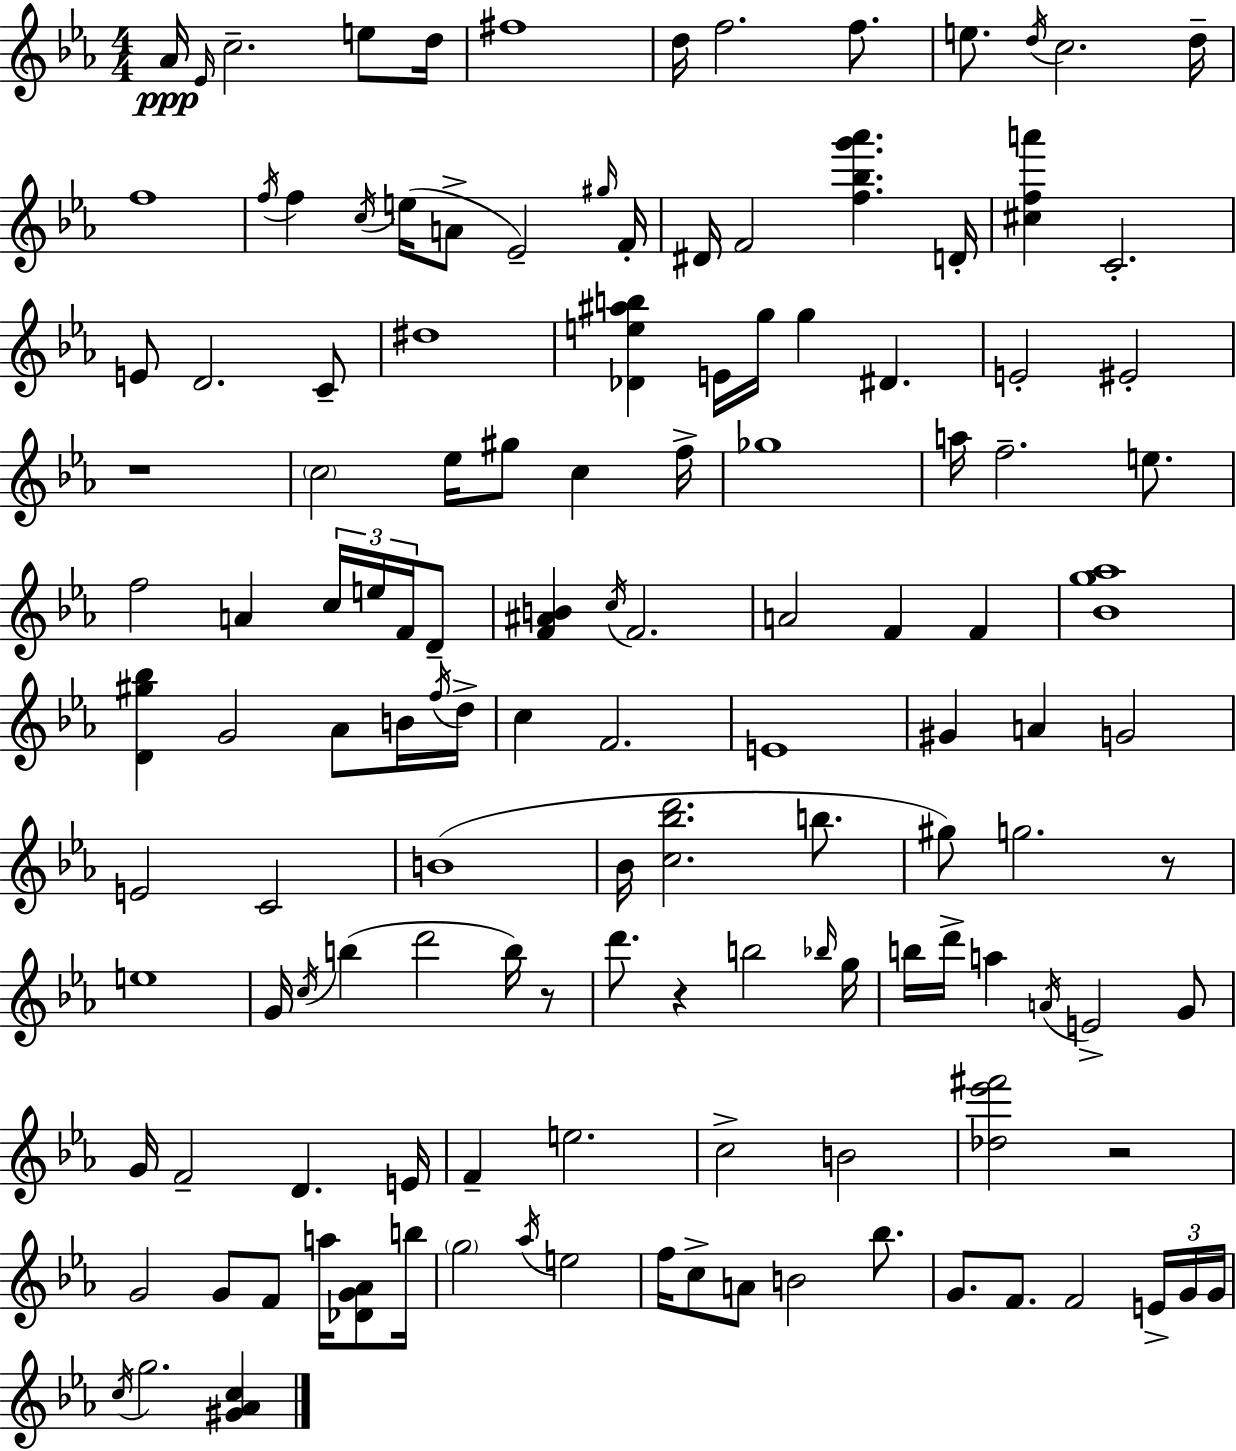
{
  \clef treble
  \numericTimeSignature
  \time 4/4
  \key ees \major
  aes'16\ppp \grace { ees'16 } c''2.-- e''8 d''16 | fis''1 | d''16 f''2. f''8. | e''8. \acciaccatura { d''16 } c''2. d''16-- | \break f''1 | \acciaccatura { f''16 } f''4 \acciaccatura { c''16 }( e''16 a'8-> ees'2--) \grace { gis''16 } f'16-. | dis'16 f'2 <f'' bes'' g''' aes'''>4. d'16-. | <cis'' f'' a'''>4 c'2.-. | \break e'8 d'2. c'8-- | dis''1 | <des' e'' ais'' b''>4 e'16 g''16 g''4 dis'4. | e'2-. eis'2-. | \break r1 | \parenthesize c''2 ees''16 gis''8 c''4 f''16-> | ges''1 | a''16 f''2.-- e''8. | \break f''2 a'4 \tuplet 3/2 { c''16 e''16 f'16 } d'8-- | <f' ais' b'>4 \acciaccatura { c''16 } f'2. | a'2 f'4 f'4 | <bes' g'' aes''>1 | \break <d' gis'' bes''>4 g'2 aes'8 b'16 \acciaccatura { f''16 } d''16-> | c''4 f'2. | e'1 | gis'4 a'4 g'2 | \break e'2 c'2 | b'1( | bes'16 <c'' bes'' d'''>2. b''8. | gis''8) g''2. r8 | \break e''1 | g'16 \acciaccatura { c''16 }( b''4 d'''2 b''16) r8 | d'''8. r4 b''2 \grace { bes''16 } g''16 | b''16 d'''16-> a''4 \acciaccatura { a'16 } e'2-> g'8 | \break g'16 f'2-- d'4. e'16 | f'4-- e''2. | c''2-> b'2 | <des'' ees''' fis'''>2 r2 | \break g'2 g'8 f'8 a''16 <des' g' aes'>8 b''16 | \parenthesize g''2 \acciaccatura { aes''16 } e''2 | f''16 c''8-> a'8 b'2 bes''8. | g'8. f'8. f'2 \tuplet 3/2 { e'16-> g'16 g'16 } | \break \acciaccatura { c''16 } g''2. <gis' aes' c''>4 | \bar "|."
}